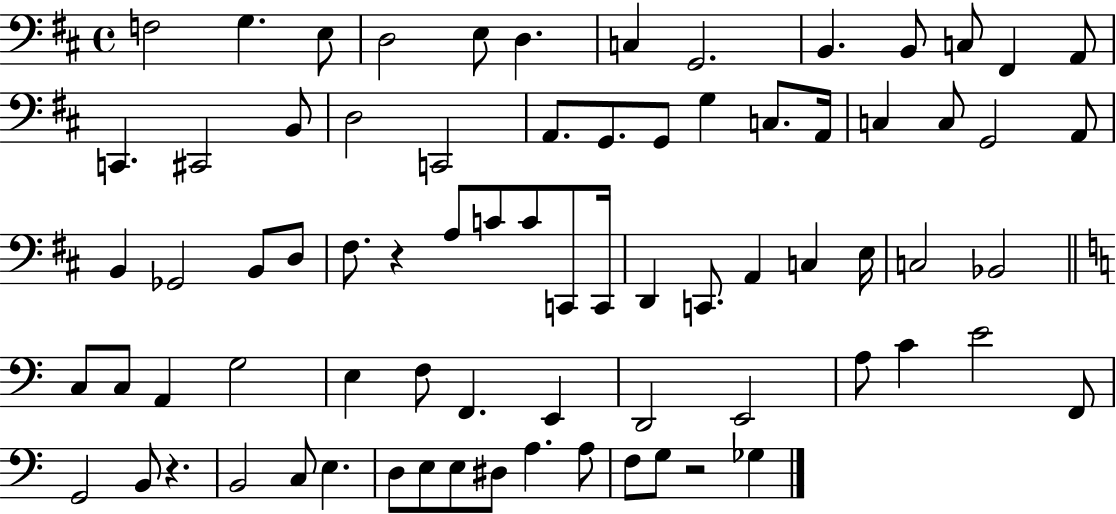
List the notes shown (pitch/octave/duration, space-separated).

F3/h G3/q. E3/e D3/h E3/e D3/q. C3/q G2/h. B2/q. B2/e C3/e F#2/q A2/e C2/q. C#2/h B2/e D3/h C2/h A2/e. G2/e. G2/e G3/q C3/e. A2/s C3/q C3/e G2/h A2/e B2/q Gb2/h B2/e D3/e F#3/e. R/q A3/e C4/e C4/e C2/e C2/s D2/q C2/e. A2/q C3/q E3/s C3/h Bb2/h C3/e C3/e A2/q G3/h E3/q F3/e F2/q. E2/q D2/h E2/h A3/e C4/q E4/h F2/e G2/h B2/e R/q. B2/h C3/e E3/q. D3/e E3/e E3/e D#3/e A3/q. A3/e F3/e G3/e R/h Gb3/q